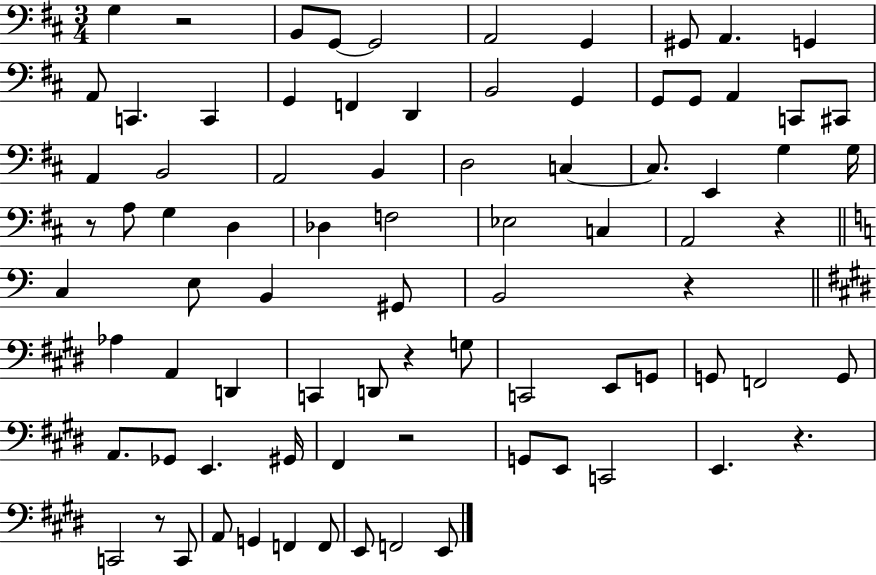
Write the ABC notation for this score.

X:1
T:
M:3/4
L:1/8
K:D clef=bass
G,2 z4 | B,, G,,- G,,4 | A,,4 G,,2 | ^G,, A,,3 =G,,2 |
A,, =C,,3 =C,,2 | G,,2 =F,,2 D,,2 | B,,4 G,,2 | G,, G,, A,,2 =C,, ^C,, |
A,,2 B,,4 | A,,4 B,,2 | D,4 =C,2- | =C,3/2 E,,2 G,2 G,/2 |
z A, G,2 D,2 | _D,2 =F,4 | _E,4 =C,2 | A,,4 z2 ||
K:C clef=bass
C,2 E, B,,2 ^G,, | B,,4 z2 ||
K:E clef=bass
_A,2 =A,,2 =D,,2 | =C,,2 =D,, z2 =G, | =C,,4 E,, =G,, | =G,, =F,,4 =G,, |
A,,3/2 _G,, E,,3 ^G,,/2 | F,,2 z4 | =G,, E,, =C,,4 | E,,3 z3 |
=C,,4 z =C,, | A,, =G,,2 =F,,2 =F,, | E,, =F,,4 E,, |]